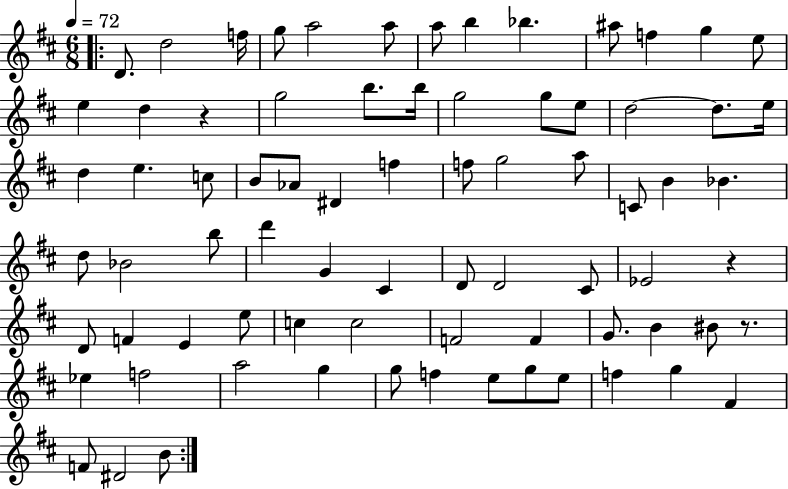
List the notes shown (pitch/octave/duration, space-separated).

D4/e. D5/h F5/s G5/e A5/h A5/e A5/e B5/q Bb5/q. A#5/e F5/q G5/q E5/e E5/q D5/q R/q G5/h B5/e. B5/s G5/h G5/e E5/e D5/h D5/e. E5/s D5/q E5/q. C5/e B4/e Ab4/e D#4/q F5/q F5/e G5/h A5/e C4/e B4/q Bb4/q. D5/e Bb4/h B5/e D6/q G4/q C#4/q D4/e D4/h C#4/e Eb4/h R/q D4/e F4/q E4/q E5/e C5/q C5/h F4/h F4/q G4/e. B4/q B#4/e R/e. Eb5/q F5/h A5/h G5/q G5/e F5/q E5/e G5/e E5/e F5/q G5/q F#4/q F4/e D#4/h B4/e